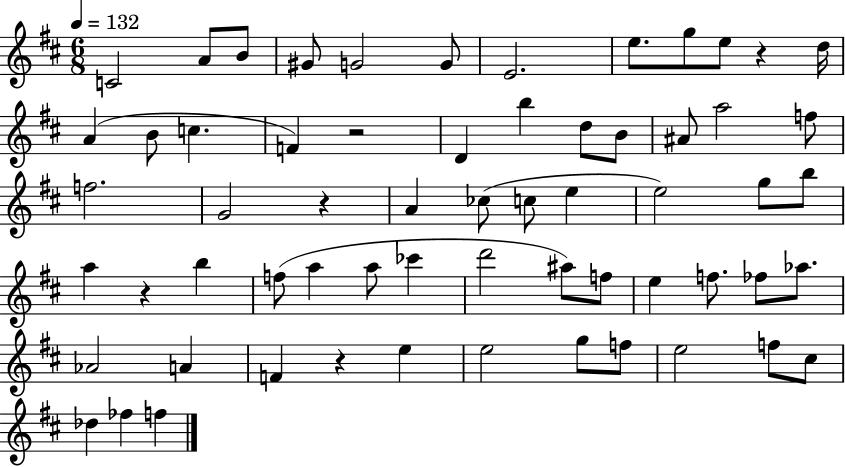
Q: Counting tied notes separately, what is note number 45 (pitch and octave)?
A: Ab4